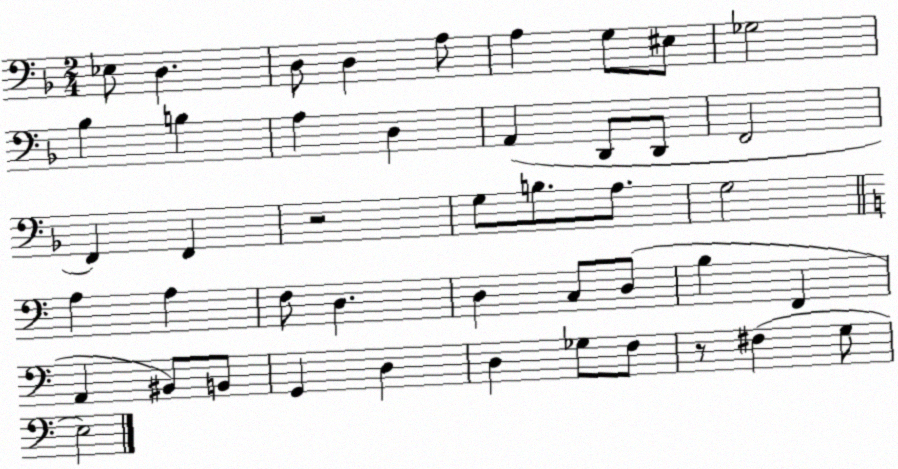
X:1
T:
M:2/4
L:1/8
K:F clef=bass
_E, D,3 | D, D,2 A, | A,2 G, ^E, | _G,4 |
B,2 =B,2 | A,2 D,2 | (A,,2 D,, D,, | F,,4 |
F,,2) F,,2 | z4 | G, =B,3/2 A,3/2 | G,4 ||
K:C clef=bass
A,2 A,2 | F, D,3 | D,2 C, (D, | B,2 F,,2 |
A,,2 ^B,,) =B,, | G,,2 D,2 | D,2 _G, F, | z (^F,2 G, |
E,4) |]